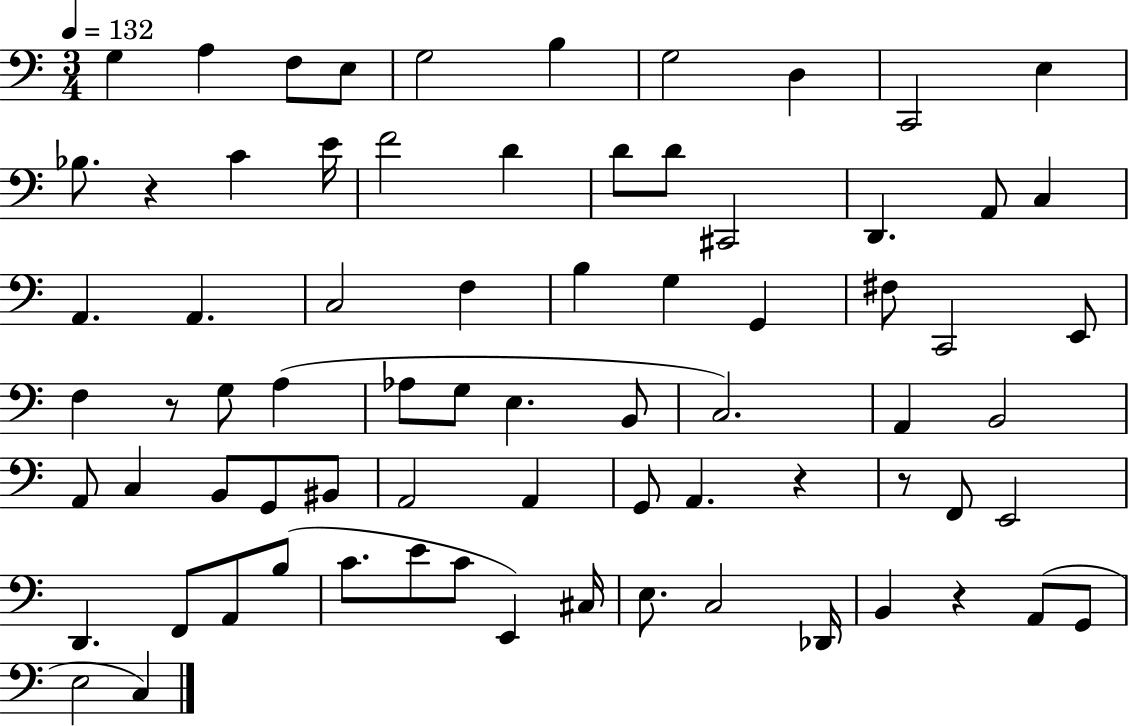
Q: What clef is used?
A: bass